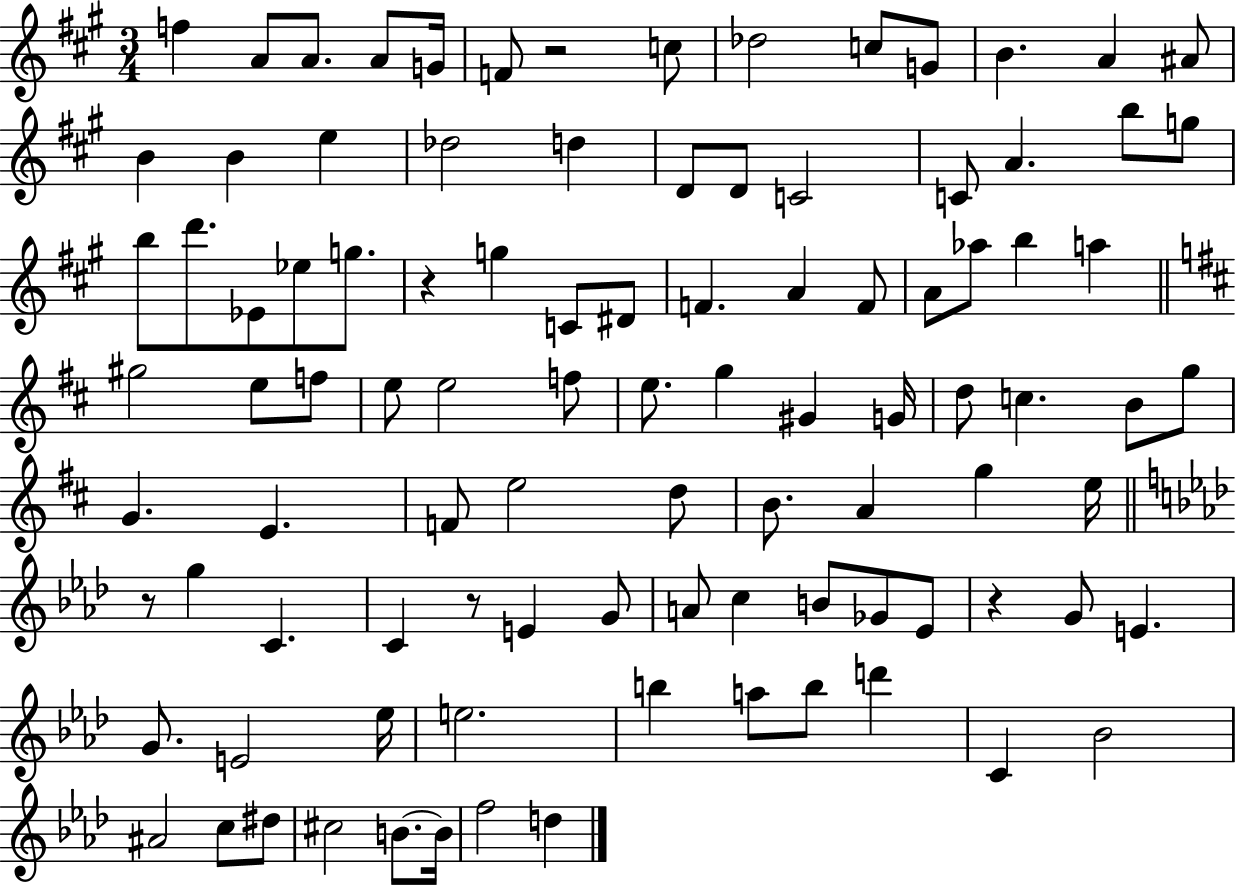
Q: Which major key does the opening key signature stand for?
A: A major